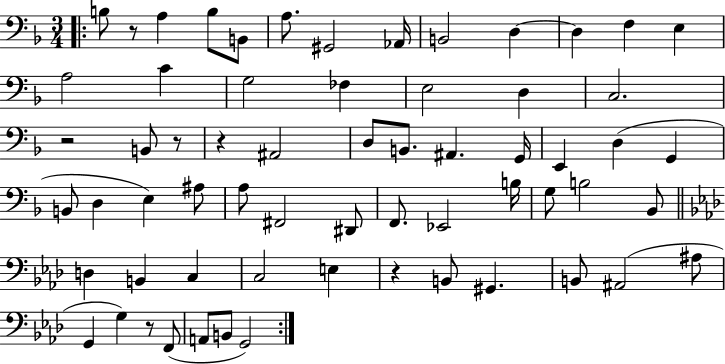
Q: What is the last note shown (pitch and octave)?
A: G2